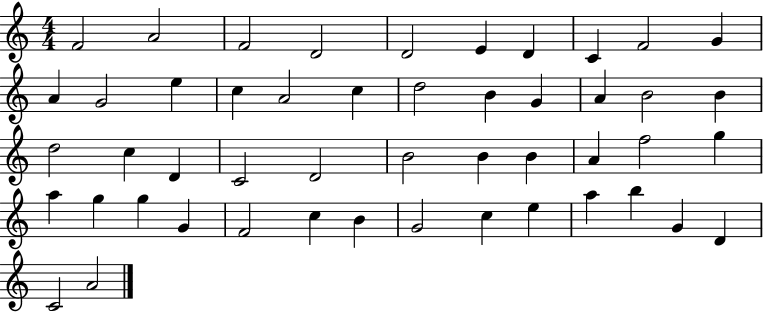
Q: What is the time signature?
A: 4/4